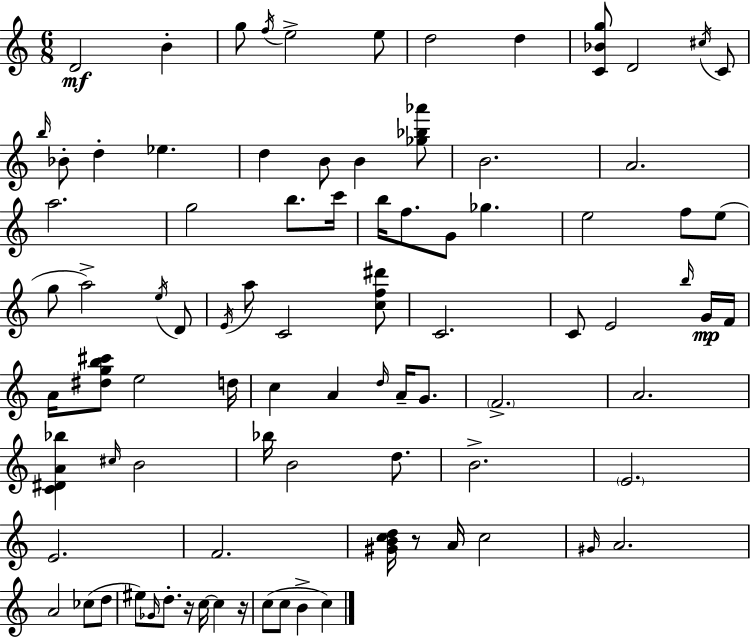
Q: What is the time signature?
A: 6/8